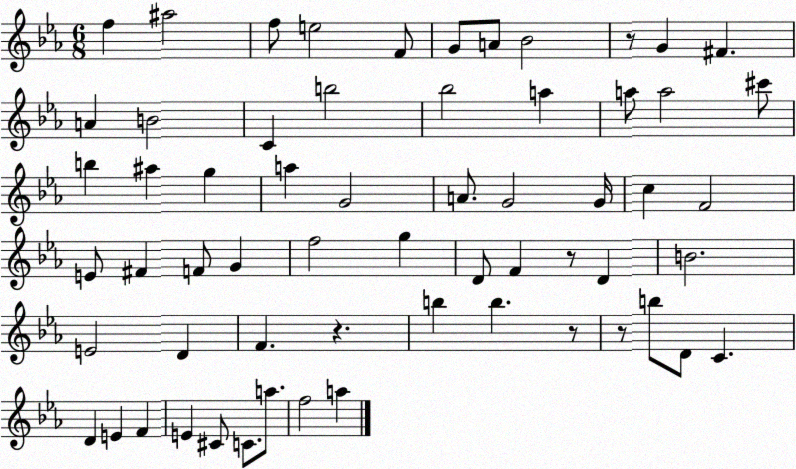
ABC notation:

X:1
T:
M:6/8
L:1/8
K:Eb
f2 ^a4 | f =e4 F | G =A B4 | z G2 ^F3 |
=A2 =B4 | C2 =b4 | b4 =a2 | =a =a4 ^c' |
=b2 ^a2 g2 | =a2 G4 | =A3/2 G4 G/2 | c2 F4 |
=E ^F2 =F G2 | f4 g2 | D F2 z D2 | =B6 |
=E4 D2 | F3 z3 | =b2 =b3 z | z =b D C3 |
D2 =E2 F2 | =E2 ^C =C3/2 =a3/2 | f4 =a2 |]